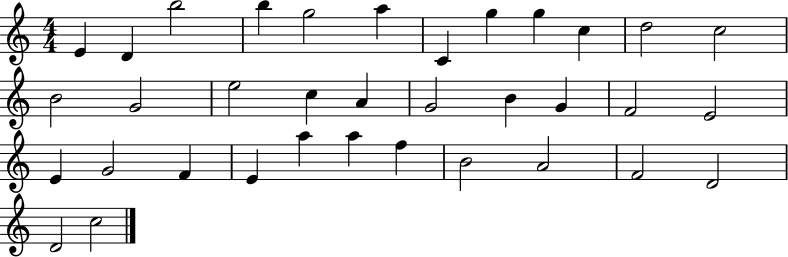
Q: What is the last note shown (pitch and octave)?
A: C5